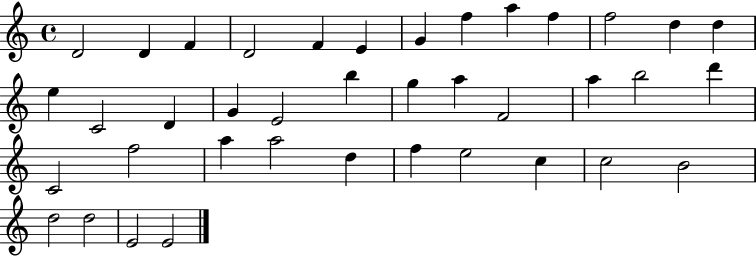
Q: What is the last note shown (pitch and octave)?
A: E4